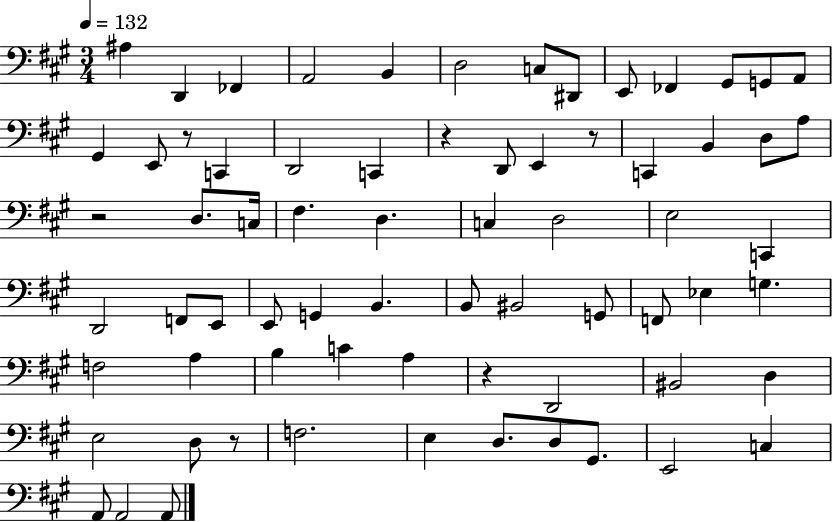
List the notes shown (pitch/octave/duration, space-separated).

A#3/q D2/q Fb2/q A2/h B2/q D3/h C3/e D#2/e E2/e Fb2/q G#2/e G2/e A2/e G#2/q E2/e R/e C2/q D2/h C2/q R/q D2/e E2/q R/e C2/q B2/q D3/e A3/e R/h D3/e. C3/s F#3/q. D3/q. C3/q D3/h E3/h C2/q D2/h F2/e E2/e E2/e G2/q B2/q. B2/e B#2/h G2/e F2/e Eb3/q G3/q. F3/h A3/q B3/q C4/q A3/q R/q D2/h B#2/h D3/q E3/h D3/e R/e F3/h. E3/q D3/e. D3/e G#2/e. E2/h C3/q A2/e A2/h A2/e